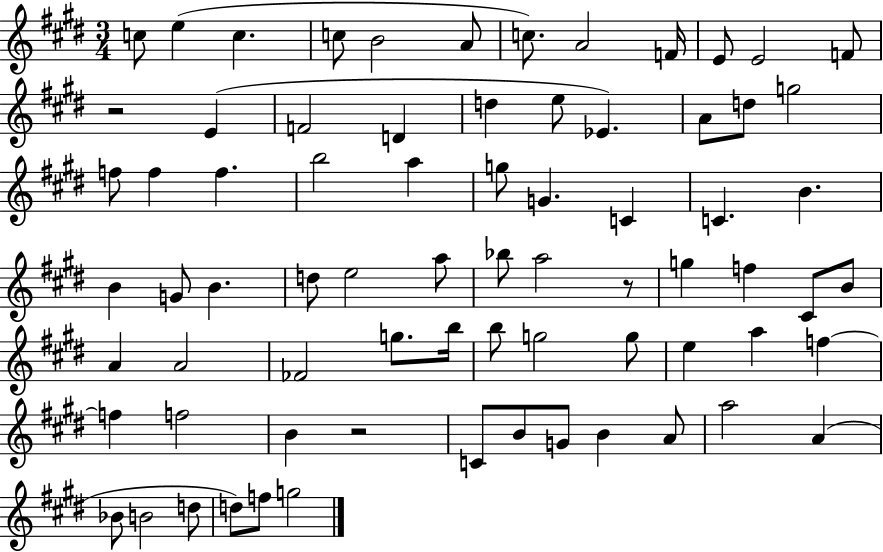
X:1
T:
M:3/4
L:1/8
K:E
=c (e2 =c3 | =c B4 A | =c3/2) A4 =F/2 | E E4 =F |
z4 (E2 | =F4 =D2 | =d2 e _E3) | A =d =g4 |
=f =f2 =f3 | b4 a2 | =g =G3 =C2 | =C3 B3 |
B2 =G B3 | =d e4 a | _b a4 z | =g2 =f2 C B |
A2 A4 | _F4 =g3/2 b/2 | b =g4 =g | e2 a2 =f2- |
=f2 =f4 | B2 z4 | =C B =G B2 A | a4 (A2 |
_B =B4 =d | =d) =f =g4 |]